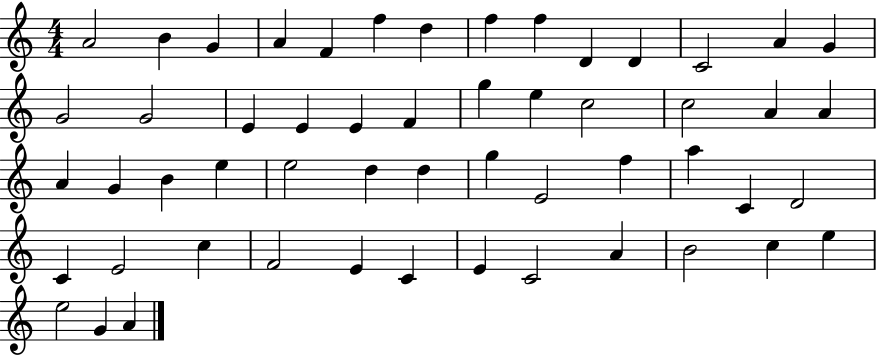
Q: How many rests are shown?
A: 0